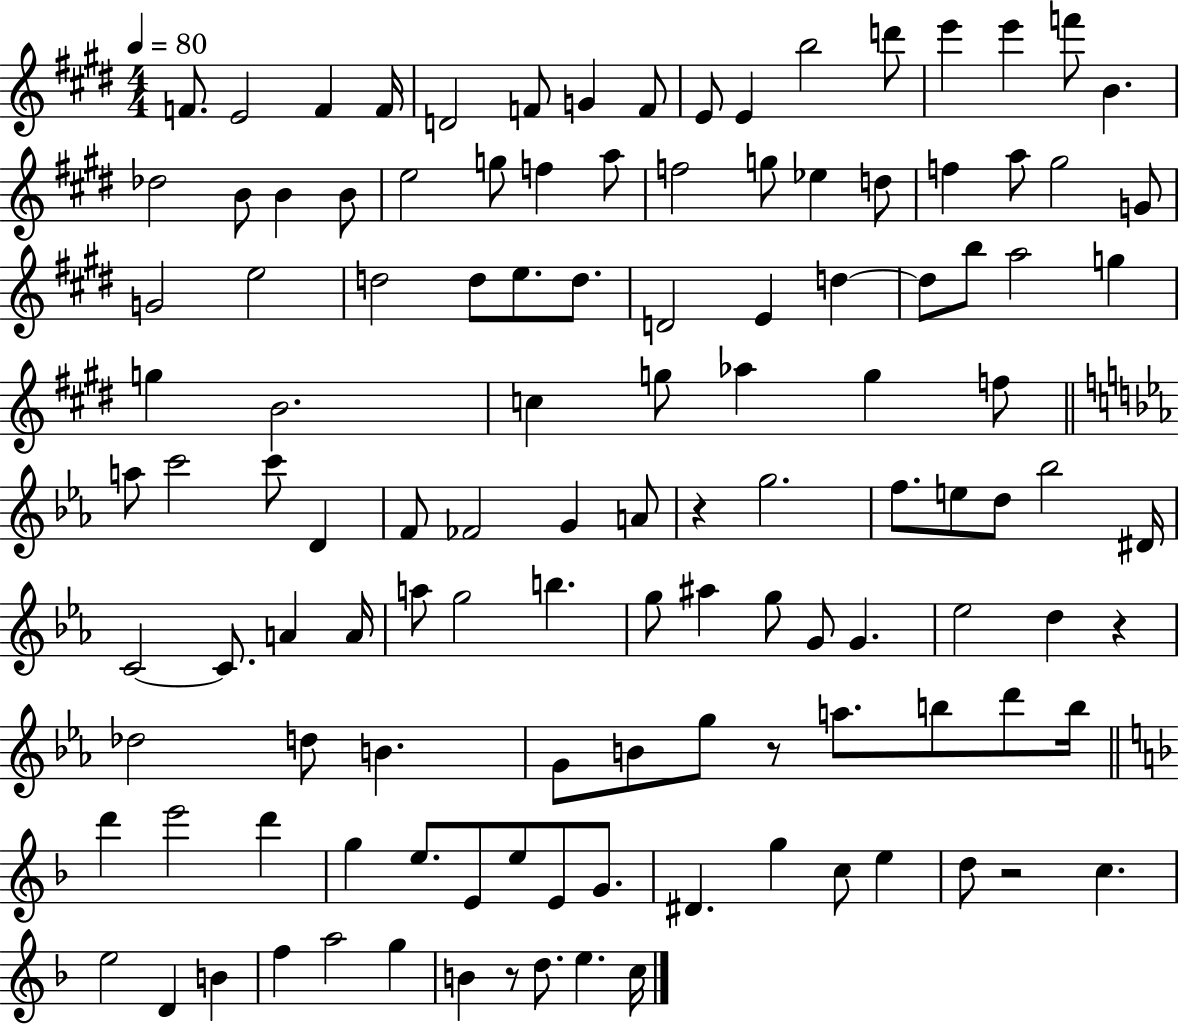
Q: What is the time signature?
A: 4/4